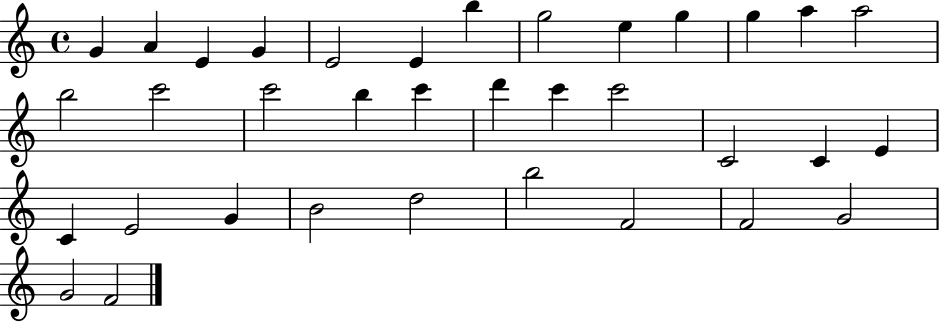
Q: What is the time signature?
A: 4/4